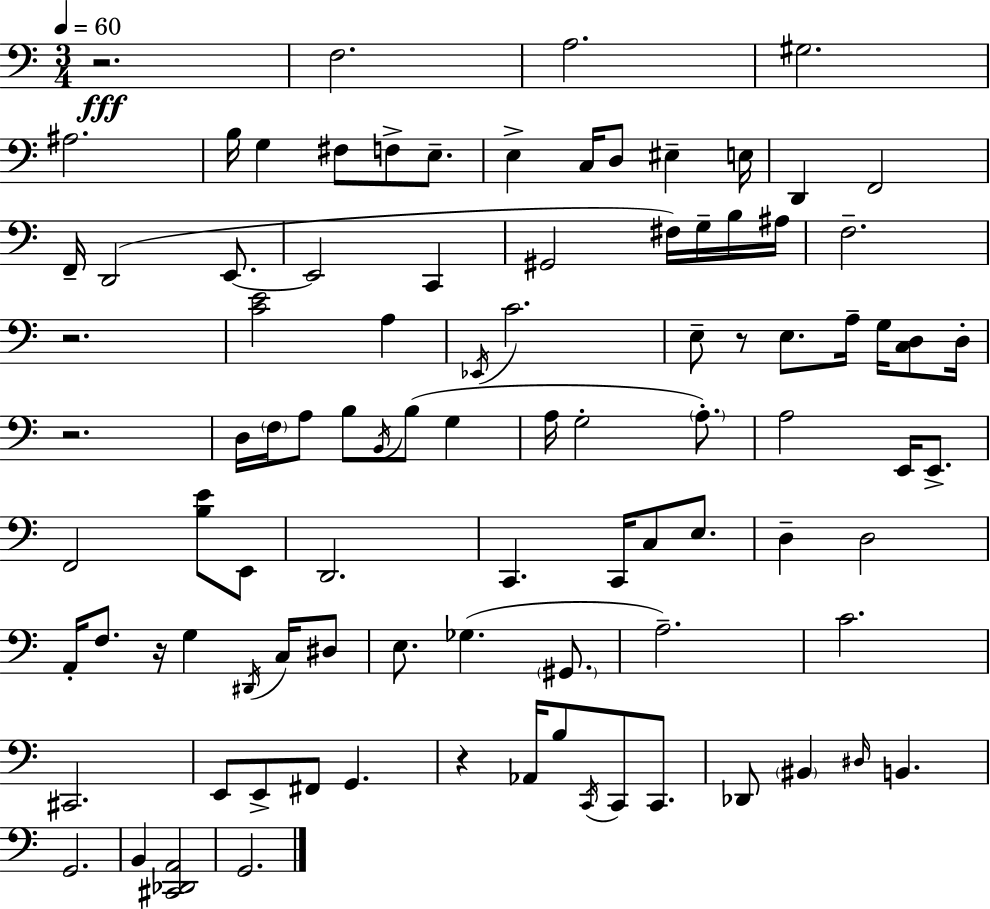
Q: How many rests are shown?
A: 6